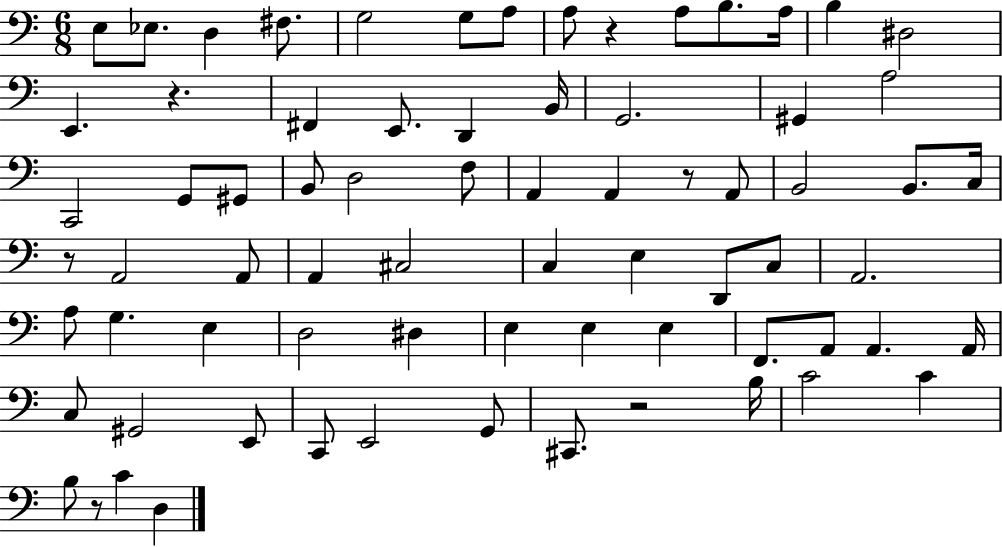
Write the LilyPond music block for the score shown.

{
  \clef bass
  \numericTimeSignature
  \time 6/8
  \key c \major
  e8 ees8. d4 fis8. | g2 g8 a8 | a8 r4 a8 b8. a16 | b4 dis2 | \break e,4. r4. | fis,4 e,8. d,4 b,16 | g,2. | gis,4 a2 | \break c,2 g,8 gis,8 | b,8 d2 f8 | a,4 a,4 r8 a,8 | b,2 b,8. c16 | \break r8 a,2 a,8 | a,4 cis2 | c4 e4 d,8 c8 | a,2. | \break a8 g4. e4 | d2 dis4 | e4 e4 e4 | f,8. a,8 a,4. a,16 | \break c8 gis,2 e,8 | c,8 e,2 g,8 | cis,8. r2 b16 | c'2 c'4 | \break b8 r8 c'4 d4 | \bar "|."
}